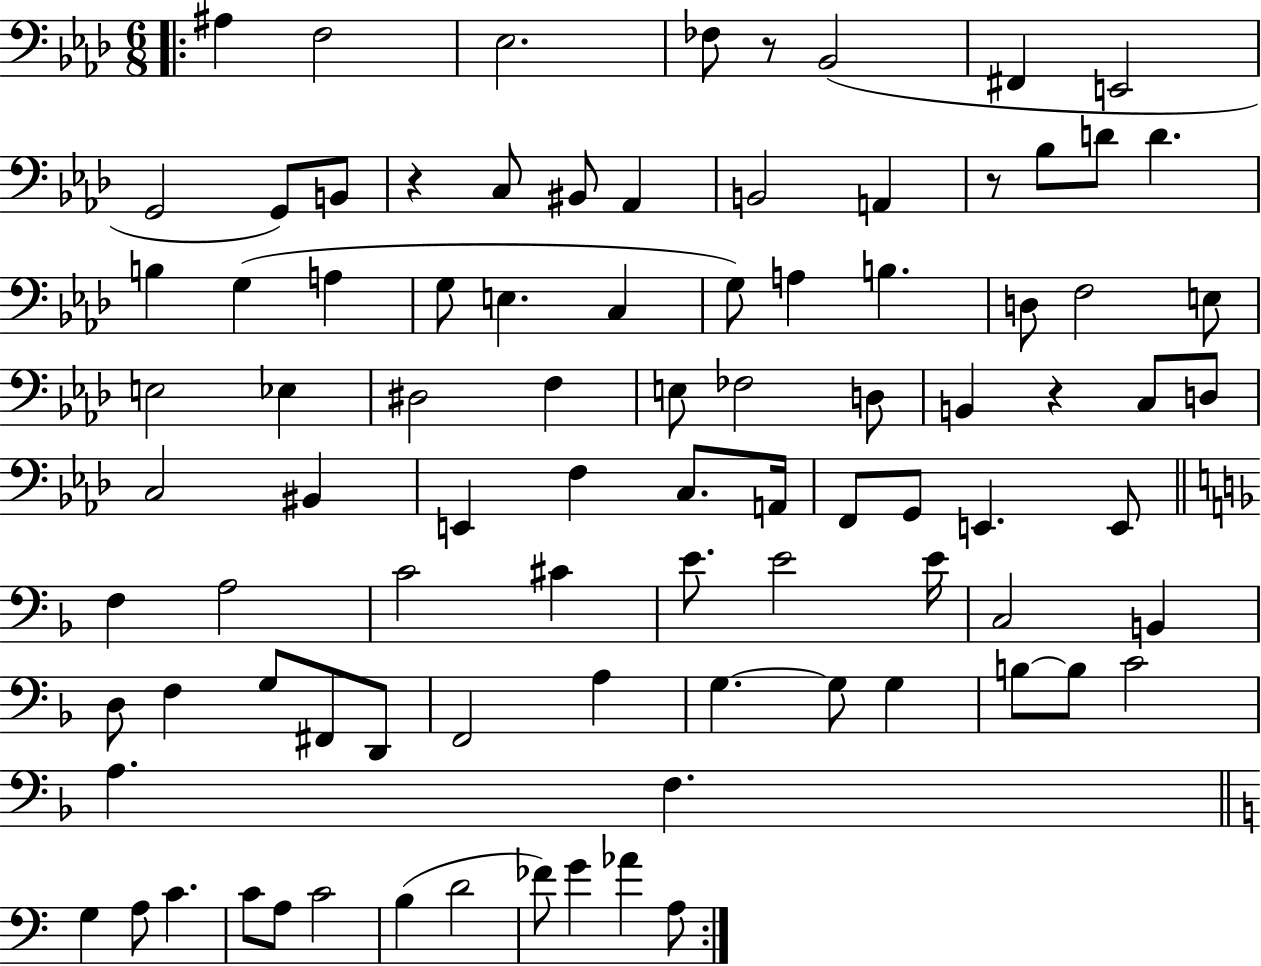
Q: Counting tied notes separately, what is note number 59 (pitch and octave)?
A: B2